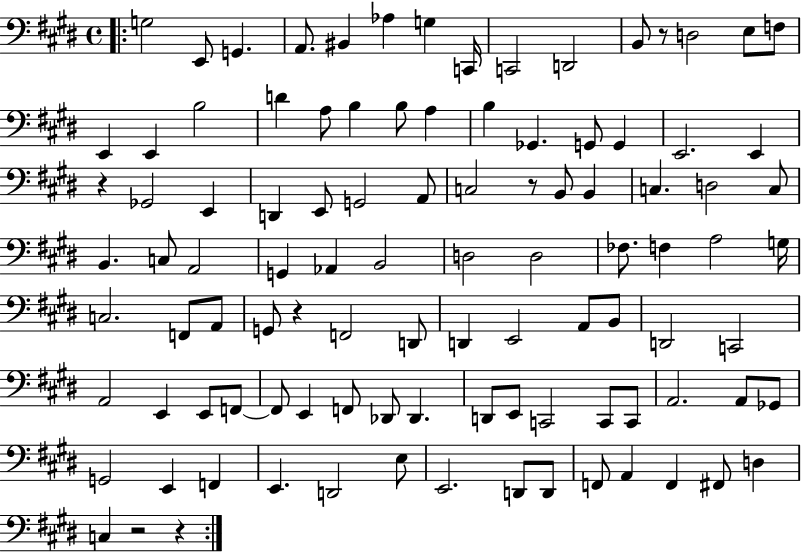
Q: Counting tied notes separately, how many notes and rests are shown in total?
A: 102